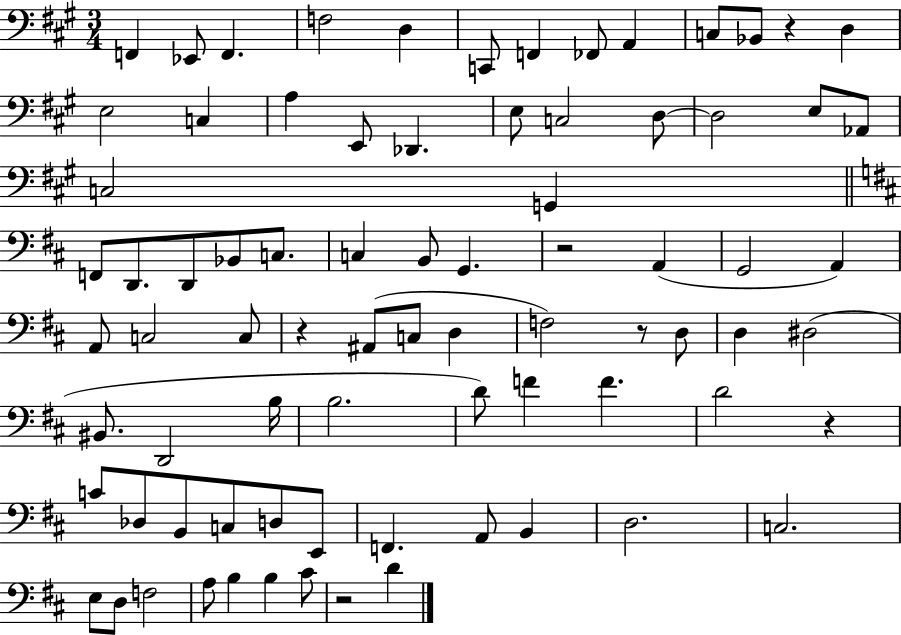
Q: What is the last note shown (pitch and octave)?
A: D4